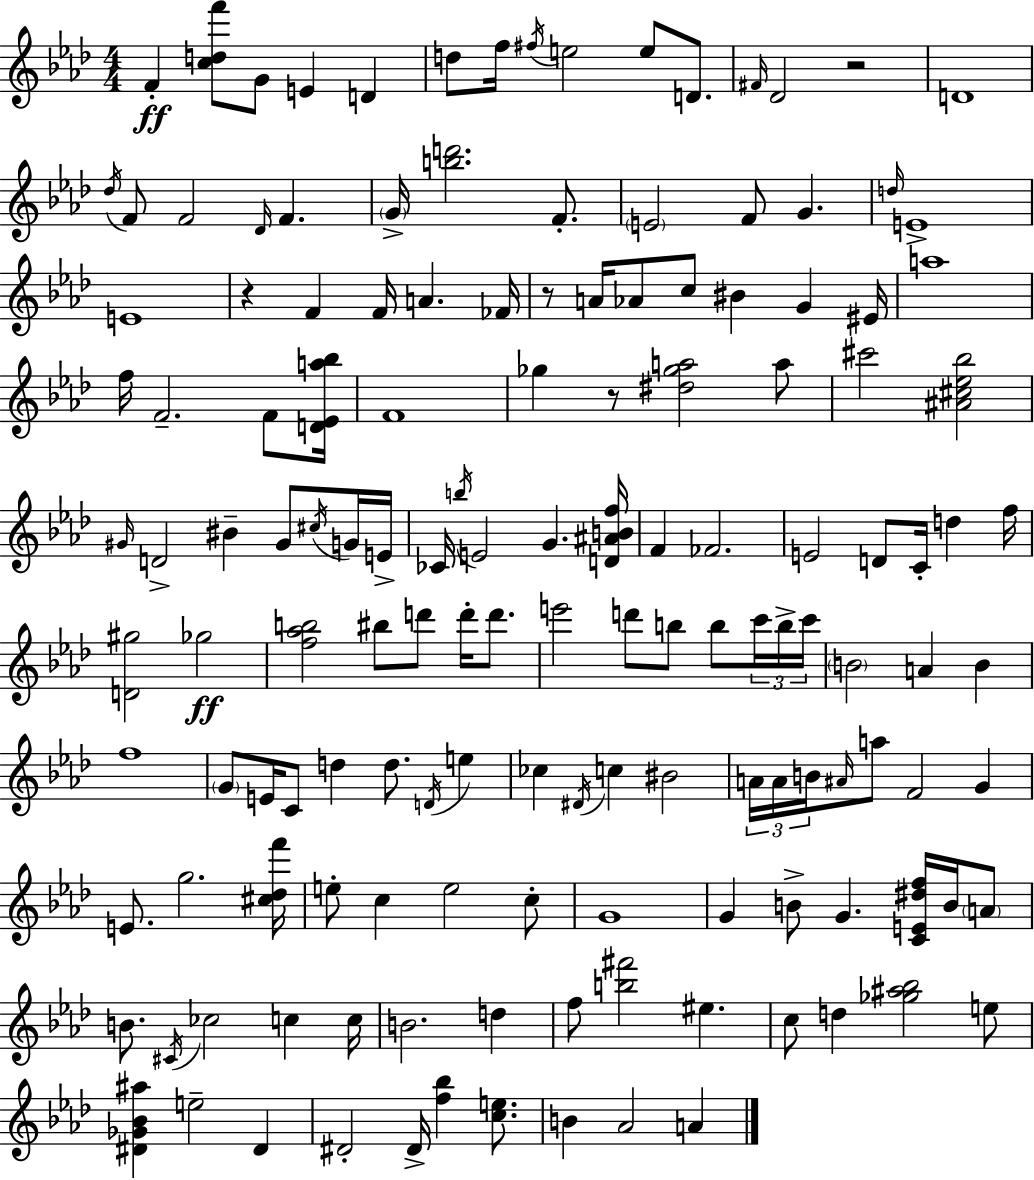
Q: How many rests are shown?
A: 4